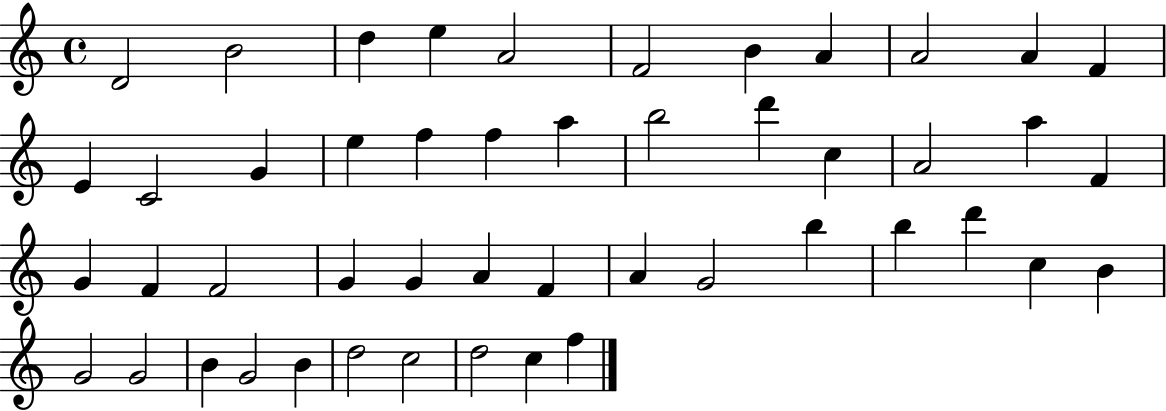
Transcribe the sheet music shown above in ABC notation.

X:1
T:
M:C
L:1/8
K:C
D4 B4 | d2 e2 A4 | F4 B2 A2 | A4 A2 F2 |
E2 C4 G2 | e2 f2 f2 a2 | b4 d'2 c2 | A4 a2 F2 |
G2 F2 F4 | G2 G2 A2 F2 | A2 G4 b2 | b2 d'2 c2 B2 |
G4 G4 | B2 G4 B2 | d4 c4 | d4 c2 f2 |]